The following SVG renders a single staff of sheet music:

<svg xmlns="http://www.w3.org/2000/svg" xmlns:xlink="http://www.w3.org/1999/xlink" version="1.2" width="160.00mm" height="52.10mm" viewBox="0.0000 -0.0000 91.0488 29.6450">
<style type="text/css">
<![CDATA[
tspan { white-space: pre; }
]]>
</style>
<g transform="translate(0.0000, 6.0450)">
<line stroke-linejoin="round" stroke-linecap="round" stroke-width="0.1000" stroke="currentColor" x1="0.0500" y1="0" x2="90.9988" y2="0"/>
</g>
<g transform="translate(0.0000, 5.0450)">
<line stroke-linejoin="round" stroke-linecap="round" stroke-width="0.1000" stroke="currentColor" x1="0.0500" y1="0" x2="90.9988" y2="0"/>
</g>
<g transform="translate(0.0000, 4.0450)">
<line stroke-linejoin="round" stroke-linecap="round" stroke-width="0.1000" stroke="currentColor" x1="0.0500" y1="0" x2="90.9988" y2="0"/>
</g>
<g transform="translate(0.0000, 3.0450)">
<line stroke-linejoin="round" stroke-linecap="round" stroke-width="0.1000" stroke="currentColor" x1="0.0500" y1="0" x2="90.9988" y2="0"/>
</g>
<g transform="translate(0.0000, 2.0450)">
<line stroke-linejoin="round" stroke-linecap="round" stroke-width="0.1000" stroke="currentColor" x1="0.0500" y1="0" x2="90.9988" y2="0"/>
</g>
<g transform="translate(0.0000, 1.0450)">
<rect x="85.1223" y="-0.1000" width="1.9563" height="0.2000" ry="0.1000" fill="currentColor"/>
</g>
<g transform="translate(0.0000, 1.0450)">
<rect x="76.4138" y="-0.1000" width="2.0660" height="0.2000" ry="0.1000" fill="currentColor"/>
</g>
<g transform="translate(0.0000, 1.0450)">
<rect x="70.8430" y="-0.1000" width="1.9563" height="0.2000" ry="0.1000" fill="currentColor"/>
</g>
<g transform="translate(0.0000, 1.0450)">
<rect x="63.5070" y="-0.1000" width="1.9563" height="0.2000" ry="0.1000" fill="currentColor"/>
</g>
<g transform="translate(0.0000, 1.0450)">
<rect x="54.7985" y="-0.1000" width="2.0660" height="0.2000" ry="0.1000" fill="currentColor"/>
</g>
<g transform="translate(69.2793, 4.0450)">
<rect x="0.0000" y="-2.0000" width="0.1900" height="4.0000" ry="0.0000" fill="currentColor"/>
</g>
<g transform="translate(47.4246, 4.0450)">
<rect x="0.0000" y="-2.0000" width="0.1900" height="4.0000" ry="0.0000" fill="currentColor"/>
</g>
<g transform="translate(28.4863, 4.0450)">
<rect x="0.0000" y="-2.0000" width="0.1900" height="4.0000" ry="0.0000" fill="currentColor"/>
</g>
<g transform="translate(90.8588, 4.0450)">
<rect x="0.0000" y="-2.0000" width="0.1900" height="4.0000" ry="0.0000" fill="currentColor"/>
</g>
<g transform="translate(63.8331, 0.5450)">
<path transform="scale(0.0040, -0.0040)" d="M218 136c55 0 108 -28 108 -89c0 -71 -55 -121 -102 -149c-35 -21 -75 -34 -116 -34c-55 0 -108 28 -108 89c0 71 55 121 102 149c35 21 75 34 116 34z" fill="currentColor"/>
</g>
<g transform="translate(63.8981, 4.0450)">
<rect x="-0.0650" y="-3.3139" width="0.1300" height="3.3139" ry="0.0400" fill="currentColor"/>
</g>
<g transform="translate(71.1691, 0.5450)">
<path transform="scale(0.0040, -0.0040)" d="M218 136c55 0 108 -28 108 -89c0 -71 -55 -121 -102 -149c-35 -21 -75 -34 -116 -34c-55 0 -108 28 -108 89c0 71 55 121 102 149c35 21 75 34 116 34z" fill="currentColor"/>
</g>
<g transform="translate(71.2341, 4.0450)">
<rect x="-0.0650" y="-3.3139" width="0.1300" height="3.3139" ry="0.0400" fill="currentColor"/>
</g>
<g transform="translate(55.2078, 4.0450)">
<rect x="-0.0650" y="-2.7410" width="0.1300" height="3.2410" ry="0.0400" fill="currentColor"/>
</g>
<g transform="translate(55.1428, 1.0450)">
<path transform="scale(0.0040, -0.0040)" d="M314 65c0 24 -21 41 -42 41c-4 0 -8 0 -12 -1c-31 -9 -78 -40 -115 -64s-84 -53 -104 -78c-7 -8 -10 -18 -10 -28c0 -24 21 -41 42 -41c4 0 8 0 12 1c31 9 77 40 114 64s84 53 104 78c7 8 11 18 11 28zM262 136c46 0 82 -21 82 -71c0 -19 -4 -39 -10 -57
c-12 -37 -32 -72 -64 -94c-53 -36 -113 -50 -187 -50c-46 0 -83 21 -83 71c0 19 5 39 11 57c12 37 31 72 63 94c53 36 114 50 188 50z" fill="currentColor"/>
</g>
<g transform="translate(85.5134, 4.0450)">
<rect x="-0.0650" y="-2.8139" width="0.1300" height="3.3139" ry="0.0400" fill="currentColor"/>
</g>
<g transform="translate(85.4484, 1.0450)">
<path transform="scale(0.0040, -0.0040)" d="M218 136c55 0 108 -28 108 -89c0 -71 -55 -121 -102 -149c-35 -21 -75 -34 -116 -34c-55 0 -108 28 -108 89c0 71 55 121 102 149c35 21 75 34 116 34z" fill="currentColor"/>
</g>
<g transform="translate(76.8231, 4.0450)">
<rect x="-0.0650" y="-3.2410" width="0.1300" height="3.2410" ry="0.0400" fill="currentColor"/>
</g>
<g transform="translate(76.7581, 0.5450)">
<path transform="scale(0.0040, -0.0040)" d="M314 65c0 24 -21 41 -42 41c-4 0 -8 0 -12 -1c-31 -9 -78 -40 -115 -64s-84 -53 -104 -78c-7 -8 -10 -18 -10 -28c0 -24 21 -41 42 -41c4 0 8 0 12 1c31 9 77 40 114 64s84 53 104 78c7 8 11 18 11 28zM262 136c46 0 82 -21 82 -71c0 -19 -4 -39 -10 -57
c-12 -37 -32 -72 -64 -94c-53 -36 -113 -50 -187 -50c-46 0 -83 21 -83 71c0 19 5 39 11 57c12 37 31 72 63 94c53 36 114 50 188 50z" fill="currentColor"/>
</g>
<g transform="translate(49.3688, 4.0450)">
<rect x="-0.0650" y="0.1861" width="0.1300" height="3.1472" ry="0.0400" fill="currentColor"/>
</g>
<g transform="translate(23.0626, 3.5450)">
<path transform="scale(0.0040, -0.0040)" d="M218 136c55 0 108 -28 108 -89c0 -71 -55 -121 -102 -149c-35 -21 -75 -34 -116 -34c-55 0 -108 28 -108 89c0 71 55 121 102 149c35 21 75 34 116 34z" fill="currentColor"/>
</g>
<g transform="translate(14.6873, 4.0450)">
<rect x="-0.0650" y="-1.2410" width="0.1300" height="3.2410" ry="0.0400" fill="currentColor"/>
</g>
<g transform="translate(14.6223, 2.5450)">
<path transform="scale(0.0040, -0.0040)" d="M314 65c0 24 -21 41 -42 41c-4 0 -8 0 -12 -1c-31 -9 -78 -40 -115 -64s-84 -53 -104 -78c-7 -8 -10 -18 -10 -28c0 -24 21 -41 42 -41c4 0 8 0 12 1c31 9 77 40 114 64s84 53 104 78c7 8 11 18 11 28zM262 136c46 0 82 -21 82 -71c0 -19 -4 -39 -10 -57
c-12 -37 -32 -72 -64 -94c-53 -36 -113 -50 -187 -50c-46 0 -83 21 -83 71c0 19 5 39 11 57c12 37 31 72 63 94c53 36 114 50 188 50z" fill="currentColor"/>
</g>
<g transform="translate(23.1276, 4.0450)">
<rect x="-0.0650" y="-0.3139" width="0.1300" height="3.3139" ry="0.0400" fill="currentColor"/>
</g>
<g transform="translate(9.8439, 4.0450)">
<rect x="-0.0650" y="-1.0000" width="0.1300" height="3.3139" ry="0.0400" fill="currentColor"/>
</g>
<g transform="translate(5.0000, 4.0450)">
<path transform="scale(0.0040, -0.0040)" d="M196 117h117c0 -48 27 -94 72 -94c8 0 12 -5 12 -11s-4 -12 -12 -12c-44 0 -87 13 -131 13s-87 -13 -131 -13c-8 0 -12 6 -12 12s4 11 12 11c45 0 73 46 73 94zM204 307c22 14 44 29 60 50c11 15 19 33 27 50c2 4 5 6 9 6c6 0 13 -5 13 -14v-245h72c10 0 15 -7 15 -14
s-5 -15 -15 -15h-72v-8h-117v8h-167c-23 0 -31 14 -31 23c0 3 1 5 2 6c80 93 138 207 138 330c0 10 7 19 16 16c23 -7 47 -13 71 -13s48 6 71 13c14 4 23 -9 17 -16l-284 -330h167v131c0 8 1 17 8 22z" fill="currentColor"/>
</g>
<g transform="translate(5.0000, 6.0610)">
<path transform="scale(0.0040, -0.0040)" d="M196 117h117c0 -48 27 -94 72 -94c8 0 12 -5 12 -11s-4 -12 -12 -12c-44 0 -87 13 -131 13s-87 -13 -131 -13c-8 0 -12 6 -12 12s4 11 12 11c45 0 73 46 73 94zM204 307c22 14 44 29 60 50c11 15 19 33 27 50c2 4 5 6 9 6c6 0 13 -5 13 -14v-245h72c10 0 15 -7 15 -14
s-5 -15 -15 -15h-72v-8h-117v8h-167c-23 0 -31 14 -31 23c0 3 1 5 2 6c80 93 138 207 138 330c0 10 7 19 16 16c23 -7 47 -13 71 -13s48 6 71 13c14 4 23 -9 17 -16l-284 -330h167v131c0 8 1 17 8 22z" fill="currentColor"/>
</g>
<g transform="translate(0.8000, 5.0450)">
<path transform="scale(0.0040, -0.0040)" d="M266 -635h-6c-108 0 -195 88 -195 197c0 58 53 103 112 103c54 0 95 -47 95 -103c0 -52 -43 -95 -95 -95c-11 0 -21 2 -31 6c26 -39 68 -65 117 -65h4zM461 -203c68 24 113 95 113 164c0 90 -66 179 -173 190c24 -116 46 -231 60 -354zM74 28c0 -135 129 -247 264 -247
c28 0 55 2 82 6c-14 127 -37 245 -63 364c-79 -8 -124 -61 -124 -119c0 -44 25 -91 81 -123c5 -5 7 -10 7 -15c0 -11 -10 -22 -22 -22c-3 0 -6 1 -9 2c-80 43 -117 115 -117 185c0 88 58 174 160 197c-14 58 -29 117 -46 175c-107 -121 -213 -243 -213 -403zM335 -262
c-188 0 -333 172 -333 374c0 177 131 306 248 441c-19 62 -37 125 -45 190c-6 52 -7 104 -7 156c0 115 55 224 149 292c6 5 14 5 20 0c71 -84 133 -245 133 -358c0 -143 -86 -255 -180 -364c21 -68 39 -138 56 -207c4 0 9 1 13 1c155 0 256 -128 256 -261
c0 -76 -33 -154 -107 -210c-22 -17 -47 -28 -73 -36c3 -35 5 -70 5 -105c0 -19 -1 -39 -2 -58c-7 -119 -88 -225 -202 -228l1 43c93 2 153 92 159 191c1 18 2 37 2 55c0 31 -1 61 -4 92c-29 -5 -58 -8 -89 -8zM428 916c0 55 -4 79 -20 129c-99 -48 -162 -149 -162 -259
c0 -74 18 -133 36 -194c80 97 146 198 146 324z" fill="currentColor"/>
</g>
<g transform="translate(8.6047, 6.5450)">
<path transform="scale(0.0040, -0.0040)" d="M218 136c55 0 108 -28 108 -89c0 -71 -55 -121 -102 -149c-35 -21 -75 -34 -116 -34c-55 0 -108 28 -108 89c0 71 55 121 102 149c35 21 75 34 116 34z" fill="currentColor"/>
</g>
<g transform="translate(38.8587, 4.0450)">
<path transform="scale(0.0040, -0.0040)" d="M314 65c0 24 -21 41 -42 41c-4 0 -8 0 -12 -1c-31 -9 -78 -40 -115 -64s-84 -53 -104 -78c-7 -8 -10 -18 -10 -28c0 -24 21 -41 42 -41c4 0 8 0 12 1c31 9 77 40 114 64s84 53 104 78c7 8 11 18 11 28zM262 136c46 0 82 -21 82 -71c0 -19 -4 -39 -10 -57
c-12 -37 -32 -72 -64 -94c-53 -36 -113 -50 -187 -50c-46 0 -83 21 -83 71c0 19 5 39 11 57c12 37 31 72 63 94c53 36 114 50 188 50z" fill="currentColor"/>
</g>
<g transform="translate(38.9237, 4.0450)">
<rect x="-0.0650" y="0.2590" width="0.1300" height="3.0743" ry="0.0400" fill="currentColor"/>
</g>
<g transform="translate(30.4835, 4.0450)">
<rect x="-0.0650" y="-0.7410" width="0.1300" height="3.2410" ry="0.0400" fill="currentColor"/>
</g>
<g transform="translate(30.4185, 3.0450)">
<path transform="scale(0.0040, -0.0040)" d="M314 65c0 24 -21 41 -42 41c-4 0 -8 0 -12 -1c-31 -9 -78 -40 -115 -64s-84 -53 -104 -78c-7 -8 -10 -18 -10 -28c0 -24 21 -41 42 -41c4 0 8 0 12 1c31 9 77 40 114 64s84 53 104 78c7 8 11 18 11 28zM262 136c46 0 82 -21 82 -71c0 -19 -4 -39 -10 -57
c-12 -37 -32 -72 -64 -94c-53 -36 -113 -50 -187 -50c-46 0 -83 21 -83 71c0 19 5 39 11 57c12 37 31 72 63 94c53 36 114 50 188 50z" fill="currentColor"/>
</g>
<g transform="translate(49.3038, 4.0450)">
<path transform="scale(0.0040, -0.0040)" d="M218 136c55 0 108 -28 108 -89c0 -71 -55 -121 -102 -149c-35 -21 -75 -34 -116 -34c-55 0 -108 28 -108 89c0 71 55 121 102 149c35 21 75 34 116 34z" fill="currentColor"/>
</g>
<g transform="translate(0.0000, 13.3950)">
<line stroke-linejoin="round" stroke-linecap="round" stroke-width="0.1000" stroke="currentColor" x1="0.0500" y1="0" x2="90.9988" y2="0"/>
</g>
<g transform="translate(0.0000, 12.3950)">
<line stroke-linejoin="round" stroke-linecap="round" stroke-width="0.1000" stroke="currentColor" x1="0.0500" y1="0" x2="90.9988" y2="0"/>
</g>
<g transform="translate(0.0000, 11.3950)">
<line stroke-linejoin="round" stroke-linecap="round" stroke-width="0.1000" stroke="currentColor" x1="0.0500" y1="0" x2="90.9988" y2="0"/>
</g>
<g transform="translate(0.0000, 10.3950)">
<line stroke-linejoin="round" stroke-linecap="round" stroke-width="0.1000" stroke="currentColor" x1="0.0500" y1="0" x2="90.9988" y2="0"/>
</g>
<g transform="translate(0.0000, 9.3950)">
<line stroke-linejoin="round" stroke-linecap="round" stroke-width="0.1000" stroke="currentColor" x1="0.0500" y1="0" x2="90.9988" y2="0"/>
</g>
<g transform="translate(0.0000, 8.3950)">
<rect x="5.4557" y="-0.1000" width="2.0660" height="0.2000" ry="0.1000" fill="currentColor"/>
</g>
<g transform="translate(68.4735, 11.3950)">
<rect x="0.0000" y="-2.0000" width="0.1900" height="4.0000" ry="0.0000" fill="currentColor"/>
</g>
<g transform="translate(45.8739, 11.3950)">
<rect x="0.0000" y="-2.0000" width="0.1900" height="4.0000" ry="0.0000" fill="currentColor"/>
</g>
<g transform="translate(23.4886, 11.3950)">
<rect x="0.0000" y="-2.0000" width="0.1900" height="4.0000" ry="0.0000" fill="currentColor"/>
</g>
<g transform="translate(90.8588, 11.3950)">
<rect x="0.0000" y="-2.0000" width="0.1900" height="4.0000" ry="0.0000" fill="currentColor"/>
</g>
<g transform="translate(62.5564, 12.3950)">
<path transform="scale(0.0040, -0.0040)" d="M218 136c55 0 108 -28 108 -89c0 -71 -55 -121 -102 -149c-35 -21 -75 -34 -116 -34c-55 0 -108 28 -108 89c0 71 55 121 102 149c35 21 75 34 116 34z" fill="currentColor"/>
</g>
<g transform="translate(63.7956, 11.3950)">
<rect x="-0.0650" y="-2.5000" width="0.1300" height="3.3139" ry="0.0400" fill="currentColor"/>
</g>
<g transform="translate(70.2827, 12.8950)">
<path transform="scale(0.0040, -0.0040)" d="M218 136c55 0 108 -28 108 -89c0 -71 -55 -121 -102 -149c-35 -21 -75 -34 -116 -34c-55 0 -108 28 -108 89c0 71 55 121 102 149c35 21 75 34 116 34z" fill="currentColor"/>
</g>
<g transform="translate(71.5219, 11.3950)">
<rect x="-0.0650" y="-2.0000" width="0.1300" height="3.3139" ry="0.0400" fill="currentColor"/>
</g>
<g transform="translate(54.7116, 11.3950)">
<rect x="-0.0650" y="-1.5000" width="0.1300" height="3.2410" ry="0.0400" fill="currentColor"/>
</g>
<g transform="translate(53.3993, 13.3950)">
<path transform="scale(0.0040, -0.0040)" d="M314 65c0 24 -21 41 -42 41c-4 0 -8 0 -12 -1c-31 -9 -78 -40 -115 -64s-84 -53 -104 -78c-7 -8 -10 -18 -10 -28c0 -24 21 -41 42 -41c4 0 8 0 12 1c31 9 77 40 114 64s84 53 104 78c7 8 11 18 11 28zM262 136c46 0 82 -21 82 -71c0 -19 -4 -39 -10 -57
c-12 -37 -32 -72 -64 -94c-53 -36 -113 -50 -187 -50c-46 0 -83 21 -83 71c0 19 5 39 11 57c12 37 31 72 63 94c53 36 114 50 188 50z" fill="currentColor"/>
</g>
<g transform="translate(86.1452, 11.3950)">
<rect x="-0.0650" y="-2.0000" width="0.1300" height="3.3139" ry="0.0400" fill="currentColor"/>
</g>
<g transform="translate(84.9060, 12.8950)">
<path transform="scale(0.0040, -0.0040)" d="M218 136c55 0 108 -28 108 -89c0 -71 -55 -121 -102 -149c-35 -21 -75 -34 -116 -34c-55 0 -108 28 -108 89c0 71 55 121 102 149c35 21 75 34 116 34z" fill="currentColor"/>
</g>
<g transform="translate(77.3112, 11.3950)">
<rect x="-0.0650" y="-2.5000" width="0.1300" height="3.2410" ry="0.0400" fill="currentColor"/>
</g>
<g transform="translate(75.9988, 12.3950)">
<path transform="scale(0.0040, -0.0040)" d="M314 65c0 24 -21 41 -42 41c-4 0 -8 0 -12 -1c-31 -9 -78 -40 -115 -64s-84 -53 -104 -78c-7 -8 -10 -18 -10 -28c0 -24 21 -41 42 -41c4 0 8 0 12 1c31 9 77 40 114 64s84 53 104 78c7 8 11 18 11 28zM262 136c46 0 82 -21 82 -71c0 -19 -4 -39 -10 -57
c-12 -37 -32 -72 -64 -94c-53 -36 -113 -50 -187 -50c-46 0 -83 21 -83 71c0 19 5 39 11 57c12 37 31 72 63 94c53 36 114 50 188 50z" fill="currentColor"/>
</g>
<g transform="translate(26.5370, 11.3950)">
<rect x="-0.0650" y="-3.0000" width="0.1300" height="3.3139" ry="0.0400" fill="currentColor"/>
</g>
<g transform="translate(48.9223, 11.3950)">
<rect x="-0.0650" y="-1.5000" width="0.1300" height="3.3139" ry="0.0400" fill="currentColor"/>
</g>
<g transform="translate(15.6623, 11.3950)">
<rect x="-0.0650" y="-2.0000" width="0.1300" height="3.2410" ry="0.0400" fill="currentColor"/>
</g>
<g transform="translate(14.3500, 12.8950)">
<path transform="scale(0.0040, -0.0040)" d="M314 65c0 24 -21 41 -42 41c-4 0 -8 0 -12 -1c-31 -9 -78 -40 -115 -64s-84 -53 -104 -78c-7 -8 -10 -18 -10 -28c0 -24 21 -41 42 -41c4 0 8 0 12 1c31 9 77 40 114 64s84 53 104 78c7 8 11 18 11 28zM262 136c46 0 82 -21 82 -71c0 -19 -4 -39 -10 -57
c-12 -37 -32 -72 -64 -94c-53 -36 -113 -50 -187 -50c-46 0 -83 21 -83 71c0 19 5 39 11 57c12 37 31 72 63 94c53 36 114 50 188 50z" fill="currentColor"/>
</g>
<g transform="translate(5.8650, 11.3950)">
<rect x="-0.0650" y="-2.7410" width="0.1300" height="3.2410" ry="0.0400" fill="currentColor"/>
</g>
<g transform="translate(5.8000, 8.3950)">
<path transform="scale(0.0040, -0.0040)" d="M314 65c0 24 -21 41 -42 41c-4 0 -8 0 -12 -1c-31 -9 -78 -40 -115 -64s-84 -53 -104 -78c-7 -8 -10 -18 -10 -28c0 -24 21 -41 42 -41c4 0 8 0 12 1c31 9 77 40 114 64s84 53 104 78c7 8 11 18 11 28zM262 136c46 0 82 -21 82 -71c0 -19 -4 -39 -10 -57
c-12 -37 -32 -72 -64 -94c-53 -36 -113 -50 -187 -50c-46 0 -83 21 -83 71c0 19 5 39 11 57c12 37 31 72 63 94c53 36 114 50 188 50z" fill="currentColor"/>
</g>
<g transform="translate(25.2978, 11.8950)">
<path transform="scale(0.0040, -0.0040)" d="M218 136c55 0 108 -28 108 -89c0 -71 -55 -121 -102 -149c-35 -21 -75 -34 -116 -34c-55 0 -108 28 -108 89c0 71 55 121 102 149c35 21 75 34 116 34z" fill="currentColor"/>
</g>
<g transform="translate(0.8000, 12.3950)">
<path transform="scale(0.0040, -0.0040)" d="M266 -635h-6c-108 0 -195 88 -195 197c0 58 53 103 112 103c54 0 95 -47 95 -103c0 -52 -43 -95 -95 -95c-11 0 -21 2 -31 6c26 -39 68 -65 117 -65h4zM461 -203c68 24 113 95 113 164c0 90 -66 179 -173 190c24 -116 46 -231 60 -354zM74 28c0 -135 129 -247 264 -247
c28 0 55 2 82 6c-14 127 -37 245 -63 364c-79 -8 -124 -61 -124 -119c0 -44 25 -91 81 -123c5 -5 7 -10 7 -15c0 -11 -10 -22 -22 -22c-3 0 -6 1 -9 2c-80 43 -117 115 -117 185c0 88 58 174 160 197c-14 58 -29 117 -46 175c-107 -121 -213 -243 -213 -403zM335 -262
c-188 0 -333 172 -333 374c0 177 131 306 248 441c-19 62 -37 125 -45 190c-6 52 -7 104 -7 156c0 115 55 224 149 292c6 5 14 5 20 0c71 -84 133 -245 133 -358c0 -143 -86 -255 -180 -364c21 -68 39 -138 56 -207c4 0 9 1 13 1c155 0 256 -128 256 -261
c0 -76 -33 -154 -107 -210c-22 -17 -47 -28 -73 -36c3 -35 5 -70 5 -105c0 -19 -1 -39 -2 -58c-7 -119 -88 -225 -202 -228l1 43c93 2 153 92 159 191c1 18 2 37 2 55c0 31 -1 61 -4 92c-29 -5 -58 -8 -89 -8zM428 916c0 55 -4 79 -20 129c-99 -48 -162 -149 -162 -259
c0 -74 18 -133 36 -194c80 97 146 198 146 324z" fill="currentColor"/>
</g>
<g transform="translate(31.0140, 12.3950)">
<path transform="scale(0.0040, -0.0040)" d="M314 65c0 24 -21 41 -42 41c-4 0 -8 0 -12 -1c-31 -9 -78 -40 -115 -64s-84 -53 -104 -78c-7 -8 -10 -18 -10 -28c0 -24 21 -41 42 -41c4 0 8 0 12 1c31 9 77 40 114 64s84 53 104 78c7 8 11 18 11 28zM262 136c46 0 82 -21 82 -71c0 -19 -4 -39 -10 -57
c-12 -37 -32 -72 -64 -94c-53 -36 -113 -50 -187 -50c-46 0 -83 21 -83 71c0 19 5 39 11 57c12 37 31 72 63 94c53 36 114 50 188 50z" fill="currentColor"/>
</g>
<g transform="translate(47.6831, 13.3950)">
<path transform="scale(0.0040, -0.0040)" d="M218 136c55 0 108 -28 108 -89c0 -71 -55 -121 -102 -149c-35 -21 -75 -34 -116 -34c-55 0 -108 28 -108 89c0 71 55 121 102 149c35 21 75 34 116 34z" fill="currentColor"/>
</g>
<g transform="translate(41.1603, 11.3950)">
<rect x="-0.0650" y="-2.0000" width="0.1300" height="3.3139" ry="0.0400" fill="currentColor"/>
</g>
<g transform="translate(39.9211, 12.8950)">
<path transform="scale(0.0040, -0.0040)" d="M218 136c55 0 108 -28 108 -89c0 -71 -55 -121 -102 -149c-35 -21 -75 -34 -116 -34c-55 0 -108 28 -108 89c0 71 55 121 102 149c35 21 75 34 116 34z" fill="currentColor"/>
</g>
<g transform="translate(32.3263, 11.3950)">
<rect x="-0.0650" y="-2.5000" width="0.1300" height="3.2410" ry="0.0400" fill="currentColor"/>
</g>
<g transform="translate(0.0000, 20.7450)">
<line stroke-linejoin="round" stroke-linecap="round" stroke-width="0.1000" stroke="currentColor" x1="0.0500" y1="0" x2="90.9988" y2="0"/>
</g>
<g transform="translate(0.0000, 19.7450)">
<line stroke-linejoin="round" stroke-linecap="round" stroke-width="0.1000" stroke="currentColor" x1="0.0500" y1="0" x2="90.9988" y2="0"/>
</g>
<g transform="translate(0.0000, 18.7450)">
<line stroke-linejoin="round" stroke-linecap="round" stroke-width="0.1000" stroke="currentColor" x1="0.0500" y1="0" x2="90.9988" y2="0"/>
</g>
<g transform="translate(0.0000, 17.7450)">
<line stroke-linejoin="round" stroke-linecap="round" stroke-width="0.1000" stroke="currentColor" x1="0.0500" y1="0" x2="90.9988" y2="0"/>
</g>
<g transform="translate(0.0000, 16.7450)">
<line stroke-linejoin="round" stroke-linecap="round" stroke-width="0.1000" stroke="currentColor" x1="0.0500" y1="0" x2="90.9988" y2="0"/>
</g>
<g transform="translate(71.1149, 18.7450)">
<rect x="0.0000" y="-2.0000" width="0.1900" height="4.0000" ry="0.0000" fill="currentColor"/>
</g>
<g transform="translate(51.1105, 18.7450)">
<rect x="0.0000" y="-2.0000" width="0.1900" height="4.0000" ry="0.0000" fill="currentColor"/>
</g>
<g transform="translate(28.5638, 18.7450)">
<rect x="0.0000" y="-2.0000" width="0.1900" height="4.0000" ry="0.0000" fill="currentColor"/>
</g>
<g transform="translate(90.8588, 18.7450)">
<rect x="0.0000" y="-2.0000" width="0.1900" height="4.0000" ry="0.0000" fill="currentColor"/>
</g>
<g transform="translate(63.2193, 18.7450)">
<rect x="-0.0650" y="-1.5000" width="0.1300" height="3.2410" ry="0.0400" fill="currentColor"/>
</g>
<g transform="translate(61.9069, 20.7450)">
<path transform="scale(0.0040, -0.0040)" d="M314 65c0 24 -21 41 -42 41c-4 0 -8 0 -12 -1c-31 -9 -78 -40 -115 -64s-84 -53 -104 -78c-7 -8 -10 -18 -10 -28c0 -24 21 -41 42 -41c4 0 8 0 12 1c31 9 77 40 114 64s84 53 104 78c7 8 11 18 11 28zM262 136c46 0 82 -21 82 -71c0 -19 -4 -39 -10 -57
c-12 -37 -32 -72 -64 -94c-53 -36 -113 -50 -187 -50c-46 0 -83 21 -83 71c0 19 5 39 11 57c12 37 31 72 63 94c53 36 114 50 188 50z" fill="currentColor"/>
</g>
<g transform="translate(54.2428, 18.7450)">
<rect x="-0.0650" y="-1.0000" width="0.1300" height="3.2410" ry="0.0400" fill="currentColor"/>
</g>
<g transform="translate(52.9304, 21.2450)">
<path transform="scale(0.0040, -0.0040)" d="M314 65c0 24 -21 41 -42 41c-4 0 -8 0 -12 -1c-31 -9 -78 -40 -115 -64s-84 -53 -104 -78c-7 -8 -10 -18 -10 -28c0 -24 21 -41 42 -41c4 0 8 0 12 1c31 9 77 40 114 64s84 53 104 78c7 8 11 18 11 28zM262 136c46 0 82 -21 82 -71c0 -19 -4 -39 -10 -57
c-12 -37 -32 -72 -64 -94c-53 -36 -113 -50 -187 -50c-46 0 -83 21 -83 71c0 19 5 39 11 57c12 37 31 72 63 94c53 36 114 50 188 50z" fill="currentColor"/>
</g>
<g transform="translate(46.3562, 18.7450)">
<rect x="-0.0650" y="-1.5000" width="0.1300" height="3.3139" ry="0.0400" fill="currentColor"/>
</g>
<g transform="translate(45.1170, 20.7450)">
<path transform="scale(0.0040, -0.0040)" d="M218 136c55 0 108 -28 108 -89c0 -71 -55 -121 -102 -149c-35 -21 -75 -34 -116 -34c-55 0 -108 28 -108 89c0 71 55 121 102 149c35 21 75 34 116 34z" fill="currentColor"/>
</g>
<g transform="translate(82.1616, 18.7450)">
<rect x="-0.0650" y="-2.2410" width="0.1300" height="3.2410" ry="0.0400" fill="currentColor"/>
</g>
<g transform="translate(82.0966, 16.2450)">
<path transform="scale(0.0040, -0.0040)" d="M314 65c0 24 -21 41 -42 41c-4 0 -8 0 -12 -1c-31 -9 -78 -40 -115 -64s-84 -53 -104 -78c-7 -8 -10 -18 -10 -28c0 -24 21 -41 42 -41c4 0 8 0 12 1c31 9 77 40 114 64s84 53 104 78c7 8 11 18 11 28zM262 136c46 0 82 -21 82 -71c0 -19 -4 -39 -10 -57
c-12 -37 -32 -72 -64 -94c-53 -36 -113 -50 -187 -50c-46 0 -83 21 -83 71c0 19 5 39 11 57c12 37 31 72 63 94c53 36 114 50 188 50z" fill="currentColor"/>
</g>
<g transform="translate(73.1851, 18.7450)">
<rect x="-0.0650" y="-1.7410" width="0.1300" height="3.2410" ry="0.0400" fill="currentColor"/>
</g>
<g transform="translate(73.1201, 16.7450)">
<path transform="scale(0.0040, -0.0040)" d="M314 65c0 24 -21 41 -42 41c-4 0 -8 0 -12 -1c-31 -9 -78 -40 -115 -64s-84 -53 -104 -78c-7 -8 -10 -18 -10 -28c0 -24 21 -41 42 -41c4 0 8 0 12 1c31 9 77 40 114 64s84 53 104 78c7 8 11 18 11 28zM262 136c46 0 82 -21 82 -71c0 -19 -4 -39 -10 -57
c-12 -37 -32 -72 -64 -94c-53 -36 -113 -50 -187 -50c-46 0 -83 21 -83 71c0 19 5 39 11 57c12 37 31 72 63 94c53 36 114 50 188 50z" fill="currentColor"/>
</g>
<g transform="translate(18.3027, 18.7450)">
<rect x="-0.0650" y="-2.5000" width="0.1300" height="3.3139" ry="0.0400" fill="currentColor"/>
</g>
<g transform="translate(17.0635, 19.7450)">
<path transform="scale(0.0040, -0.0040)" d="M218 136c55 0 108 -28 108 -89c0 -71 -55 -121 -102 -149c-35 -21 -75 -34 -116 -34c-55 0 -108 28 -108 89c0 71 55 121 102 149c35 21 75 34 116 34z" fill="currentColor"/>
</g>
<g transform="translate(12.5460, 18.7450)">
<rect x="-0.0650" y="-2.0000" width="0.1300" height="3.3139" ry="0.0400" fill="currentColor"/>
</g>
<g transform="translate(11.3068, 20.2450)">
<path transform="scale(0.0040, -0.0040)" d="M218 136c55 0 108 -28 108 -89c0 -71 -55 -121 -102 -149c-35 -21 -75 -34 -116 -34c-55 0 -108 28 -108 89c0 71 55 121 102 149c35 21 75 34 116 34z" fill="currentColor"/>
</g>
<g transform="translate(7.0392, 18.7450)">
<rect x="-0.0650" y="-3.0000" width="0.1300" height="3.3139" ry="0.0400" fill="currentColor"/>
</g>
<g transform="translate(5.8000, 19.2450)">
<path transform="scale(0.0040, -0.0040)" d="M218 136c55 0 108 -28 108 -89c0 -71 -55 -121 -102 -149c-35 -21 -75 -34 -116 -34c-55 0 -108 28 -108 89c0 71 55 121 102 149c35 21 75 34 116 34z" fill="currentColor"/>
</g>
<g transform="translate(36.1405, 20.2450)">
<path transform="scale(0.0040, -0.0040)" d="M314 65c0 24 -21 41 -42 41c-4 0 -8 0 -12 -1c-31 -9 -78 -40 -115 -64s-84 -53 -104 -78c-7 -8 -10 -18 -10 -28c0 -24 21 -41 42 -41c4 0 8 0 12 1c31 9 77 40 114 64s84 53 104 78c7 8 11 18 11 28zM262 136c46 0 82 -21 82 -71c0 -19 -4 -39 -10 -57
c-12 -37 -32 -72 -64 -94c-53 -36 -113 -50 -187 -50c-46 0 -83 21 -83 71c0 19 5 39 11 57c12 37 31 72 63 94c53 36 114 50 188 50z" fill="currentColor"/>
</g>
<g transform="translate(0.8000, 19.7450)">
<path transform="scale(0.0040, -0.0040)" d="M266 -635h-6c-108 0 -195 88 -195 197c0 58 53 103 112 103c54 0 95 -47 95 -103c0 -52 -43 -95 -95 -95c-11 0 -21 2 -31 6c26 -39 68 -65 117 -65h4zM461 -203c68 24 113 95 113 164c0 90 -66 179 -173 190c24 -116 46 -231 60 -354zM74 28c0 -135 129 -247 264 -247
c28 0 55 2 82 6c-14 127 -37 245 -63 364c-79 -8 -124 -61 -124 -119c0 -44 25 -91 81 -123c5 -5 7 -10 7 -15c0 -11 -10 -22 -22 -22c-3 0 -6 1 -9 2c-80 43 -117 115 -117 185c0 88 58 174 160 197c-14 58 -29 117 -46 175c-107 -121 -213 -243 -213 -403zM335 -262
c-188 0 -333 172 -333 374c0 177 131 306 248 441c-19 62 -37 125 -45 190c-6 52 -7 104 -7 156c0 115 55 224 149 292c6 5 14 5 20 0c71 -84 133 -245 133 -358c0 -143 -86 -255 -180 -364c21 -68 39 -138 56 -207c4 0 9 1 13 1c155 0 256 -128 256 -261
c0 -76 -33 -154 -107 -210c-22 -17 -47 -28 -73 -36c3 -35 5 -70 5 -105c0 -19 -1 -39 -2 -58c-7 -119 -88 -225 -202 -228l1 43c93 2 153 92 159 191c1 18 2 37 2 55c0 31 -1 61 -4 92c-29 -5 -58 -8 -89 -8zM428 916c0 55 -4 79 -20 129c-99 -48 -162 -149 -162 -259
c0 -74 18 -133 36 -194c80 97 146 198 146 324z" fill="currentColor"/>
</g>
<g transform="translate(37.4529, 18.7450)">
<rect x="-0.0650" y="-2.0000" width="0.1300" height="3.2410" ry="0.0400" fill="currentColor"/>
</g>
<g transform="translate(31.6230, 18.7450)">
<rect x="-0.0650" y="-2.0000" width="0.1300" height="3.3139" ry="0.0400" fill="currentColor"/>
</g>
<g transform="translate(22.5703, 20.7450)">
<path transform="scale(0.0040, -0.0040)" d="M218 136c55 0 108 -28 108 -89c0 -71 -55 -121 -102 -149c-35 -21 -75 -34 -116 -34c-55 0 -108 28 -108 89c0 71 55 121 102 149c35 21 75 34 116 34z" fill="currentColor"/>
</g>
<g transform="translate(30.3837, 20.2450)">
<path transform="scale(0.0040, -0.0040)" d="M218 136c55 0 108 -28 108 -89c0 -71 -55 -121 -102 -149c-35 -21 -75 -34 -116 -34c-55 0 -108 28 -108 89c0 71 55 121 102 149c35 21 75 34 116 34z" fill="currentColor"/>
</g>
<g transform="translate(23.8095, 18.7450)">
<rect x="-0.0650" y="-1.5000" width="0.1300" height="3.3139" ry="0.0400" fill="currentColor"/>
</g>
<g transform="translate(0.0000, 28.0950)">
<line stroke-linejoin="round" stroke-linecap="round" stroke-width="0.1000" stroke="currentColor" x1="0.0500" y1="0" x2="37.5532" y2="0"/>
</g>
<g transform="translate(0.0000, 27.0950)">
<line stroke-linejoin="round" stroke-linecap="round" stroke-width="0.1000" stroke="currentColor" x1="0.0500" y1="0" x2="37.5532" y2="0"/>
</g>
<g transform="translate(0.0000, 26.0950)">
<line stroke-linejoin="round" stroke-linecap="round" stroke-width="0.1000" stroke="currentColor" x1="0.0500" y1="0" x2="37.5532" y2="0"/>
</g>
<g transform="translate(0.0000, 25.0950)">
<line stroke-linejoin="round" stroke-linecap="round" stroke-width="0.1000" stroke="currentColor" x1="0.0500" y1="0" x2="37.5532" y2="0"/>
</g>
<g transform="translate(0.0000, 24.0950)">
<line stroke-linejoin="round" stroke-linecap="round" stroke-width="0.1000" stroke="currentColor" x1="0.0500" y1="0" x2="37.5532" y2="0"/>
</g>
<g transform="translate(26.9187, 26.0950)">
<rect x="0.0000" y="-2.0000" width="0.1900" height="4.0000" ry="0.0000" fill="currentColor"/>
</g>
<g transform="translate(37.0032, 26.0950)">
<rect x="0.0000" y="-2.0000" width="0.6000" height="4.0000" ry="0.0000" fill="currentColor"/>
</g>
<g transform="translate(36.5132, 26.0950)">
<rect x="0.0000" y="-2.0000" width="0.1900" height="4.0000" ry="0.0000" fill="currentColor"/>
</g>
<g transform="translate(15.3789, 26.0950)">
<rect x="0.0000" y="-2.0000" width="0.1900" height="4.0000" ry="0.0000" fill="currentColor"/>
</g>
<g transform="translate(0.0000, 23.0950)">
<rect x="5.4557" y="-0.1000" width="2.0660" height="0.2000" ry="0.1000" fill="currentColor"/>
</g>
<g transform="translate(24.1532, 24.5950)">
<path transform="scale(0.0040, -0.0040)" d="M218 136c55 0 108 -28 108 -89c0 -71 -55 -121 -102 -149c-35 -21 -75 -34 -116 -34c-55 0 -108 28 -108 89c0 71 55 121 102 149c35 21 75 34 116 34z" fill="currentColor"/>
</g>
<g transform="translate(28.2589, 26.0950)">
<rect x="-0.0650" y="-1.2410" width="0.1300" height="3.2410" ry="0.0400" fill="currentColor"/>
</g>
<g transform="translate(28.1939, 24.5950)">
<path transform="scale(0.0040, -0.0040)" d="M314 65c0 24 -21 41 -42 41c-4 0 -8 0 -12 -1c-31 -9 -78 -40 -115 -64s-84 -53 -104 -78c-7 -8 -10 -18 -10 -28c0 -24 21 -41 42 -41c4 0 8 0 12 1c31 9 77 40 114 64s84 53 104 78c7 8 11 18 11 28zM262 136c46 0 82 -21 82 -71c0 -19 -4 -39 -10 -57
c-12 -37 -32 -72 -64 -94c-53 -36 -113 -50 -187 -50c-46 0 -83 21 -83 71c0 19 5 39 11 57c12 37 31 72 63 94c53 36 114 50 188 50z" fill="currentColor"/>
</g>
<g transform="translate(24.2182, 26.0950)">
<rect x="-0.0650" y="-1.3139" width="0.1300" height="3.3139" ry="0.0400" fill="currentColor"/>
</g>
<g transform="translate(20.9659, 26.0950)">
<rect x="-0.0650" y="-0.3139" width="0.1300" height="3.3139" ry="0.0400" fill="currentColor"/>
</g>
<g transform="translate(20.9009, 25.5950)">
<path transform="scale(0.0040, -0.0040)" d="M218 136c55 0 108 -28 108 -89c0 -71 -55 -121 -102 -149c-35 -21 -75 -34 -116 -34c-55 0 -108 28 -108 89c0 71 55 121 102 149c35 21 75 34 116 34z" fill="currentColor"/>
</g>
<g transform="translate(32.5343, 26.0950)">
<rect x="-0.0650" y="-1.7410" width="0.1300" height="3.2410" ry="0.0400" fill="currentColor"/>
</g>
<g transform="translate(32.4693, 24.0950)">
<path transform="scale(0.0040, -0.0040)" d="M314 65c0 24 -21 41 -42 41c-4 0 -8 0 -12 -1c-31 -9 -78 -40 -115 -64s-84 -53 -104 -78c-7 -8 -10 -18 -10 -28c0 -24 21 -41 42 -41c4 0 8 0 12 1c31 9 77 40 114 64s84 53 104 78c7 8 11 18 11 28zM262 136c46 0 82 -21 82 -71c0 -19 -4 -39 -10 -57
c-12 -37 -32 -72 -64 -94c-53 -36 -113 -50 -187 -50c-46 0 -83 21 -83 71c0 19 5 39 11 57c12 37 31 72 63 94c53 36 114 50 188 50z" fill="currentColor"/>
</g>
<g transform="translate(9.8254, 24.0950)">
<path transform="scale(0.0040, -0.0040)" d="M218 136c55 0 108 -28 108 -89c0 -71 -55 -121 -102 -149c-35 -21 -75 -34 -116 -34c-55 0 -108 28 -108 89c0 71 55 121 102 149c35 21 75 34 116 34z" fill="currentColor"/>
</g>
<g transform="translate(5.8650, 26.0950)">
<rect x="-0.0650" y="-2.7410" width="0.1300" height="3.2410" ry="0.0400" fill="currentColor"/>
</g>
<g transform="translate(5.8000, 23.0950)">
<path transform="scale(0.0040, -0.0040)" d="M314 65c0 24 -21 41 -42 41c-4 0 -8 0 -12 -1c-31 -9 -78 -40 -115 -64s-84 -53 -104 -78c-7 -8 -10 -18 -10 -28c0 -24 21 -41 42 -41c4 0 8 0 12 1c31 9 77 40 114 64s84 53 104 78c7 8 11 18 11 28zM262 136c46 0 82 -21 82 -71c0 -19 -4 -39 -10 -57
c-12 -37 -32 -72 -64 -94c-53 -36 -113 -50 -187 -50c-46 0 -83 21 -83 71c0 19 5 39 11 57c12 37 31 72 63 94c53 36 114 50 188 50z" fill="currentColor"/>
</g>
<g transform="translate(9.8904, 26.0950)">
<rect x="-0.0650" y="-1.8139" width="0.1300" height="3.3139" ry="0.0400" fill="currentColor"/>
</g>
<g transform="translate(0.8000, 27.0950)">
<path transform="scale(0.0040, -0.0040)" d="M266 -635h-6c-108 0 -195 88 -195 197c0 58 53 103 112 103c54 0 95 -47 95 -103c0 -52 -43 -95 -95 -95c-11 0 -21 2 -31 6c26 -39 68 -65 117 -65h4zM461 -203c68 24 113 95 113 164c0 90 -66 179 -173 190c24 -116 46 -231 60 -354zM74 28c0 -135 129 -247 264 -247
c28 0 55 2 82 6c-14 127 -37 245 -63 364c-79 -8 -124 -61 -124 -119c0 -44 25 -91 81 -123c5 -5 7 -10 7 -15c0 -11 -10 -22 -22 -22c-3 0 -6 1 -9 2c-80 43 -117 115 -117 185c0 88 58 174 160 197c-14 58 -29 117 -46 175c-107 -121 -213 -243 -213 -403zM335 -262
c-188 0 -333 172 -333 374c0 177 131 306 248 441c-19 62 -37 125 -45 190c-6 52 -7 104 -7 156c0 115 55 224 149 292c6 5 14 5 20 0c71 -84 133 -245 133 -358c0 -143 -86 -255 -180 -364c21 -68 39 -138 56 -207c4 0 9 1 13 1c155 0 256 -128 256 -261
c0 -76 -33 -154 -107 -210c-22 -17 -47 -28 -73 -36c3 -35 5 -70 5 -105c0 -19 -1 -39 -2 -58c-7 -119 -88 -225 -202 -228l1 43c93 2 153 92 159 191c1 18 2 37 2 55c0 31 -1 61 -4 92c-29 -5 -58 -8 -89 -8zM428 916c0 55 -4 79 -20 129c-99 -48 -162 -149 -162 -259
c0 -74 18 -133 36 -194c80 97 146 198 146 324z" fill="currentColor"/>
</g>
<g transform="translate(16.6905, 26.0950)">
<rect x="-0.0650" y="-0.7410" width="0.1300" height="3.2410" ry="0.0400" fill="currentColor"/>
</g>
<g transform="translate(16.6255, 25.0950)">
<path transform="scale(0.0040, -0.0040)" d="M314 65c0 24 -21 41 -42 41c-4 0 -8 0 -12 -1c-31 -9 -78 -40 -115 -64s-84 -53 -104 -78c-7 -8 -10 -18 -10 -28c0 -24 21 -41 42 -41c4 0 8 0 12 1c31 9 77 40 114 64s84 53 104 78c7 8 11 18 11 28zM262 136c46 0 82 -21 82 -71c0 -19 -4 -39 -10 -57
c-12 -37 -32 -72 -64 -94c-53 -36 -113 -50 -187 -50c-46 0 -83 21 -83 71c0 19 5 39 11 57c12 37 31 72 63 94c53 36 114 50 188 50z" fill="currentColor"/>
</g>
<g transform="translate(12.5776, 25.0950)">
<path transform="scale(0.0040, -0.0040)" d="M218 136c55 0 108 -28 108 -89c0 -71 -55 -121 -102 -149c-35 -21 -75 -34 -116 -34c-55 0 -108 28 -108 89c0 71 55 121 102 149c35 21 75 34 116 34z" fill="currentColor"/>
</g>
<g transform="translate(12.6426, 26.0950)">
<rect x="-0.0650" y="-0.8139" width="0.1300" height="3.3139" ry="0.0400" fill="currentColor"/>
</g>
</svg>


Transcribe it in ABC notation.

X:1
T:
M:4/4
L:1/8
K:C
D2 e4 c2 | d4 B4 | B2 a4 b2 | b2 b4 a2 |
a4 F4 | A2 G4 F2 | E2 E4 G2 | F2 G4 F2 |
A2 F2 G2 E2 | F2 F4 E2 | D4 E4 | f4 g4 |
a4 f2 d2 | d4 c2 e2 | e4 f4 |]